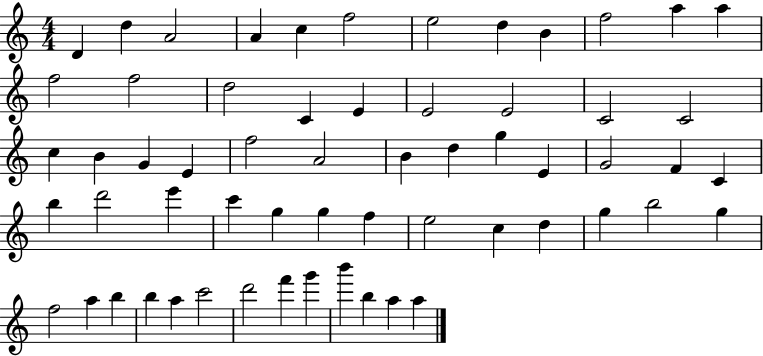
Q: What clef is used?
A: treble